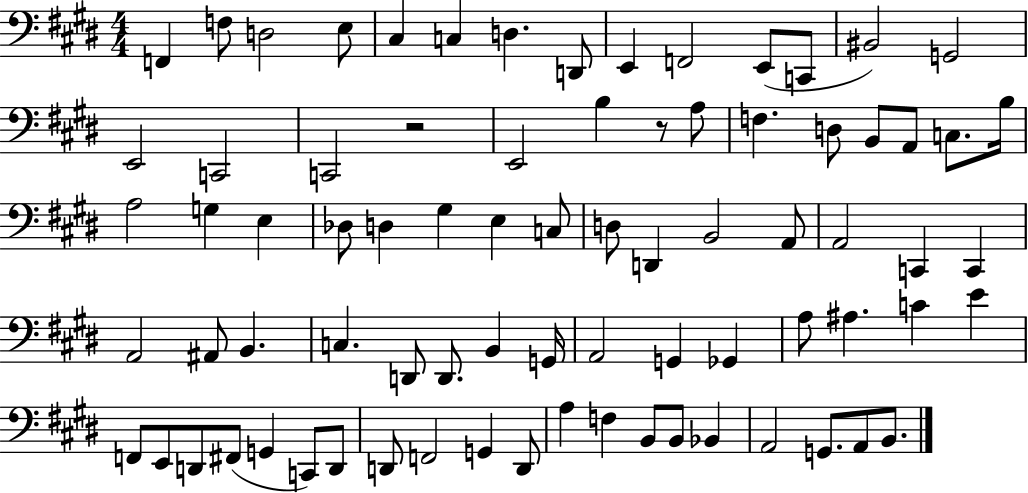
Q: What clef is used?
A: bass